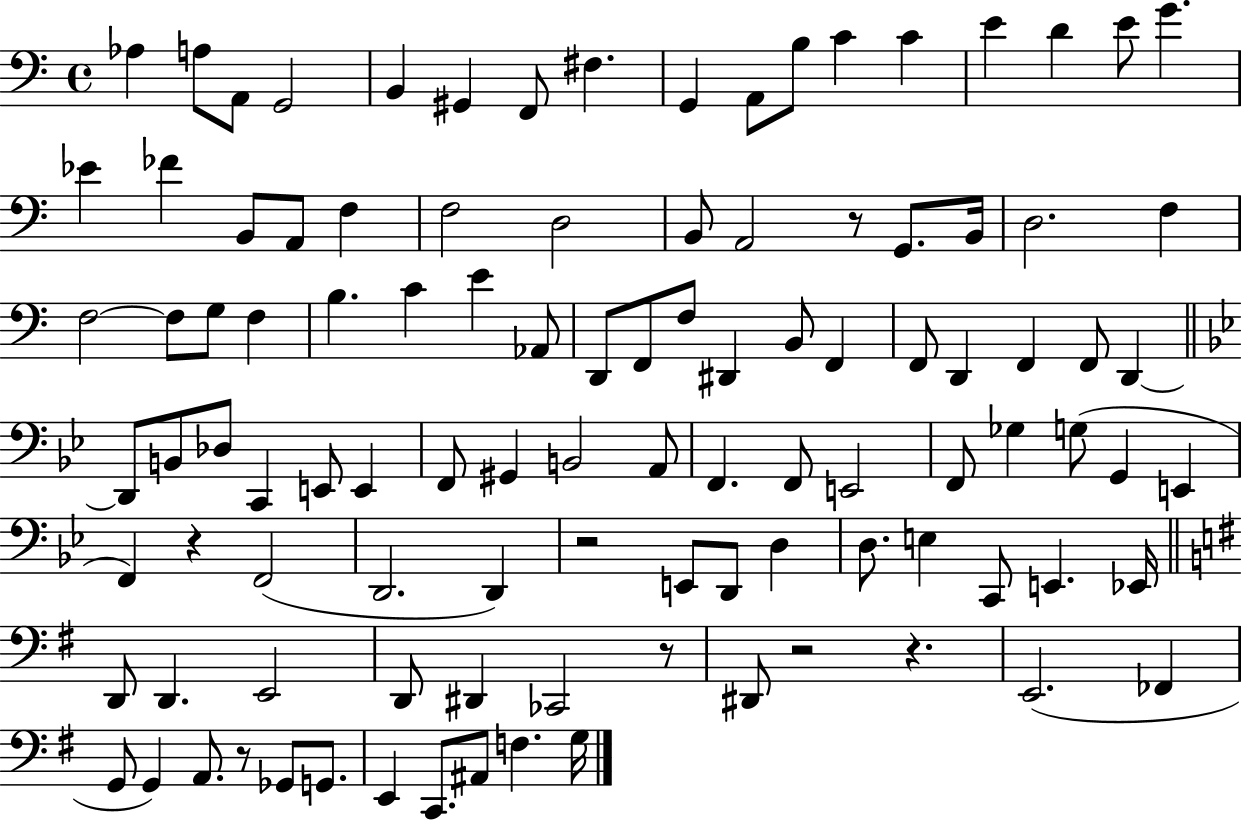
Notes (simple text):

Ab3/q A3/e A2/e G2/h B2/q G#2/q F2/e F#3/q. G2/q A2/e B3/e C4/q C4/q E4/q D4/q E4/e G4/q. Eb4/q Fb4/q B2/e A2/e F3/q F3/h D3/h B2/e A2/h R/e G2/e. B2/s D3/h. F3/q F3/h F3/e G3/e F3/q B3/q. C4/q E4/q Ab2/e D2/e F2/e F3/e D#2/q B2/e F2/q F2/e D2/q F2/q F2/e D2/q D2/e B2/e Db3/e C2/q E2/e E2/q F2/e G#2/q B2/h A2/e F2/q. F2/e E2/h F2/e Gb3/q G3/e G2/q E2/q F2/q R/q F2/h D2/h. D2/q R/h E2/e D2/e D3/q D3/e. E3/q C2/e E2/q. Eb2/s D2/e D2/q. E2/h D2/e D#2/q Cb2/h R/e D#2/e R/h R/q. E2/h. Fb2/q G2/e G2/q A2/e. R/e Gb2/e G2/e. E2/q C2/e. A#2/e F3/q. G3/s